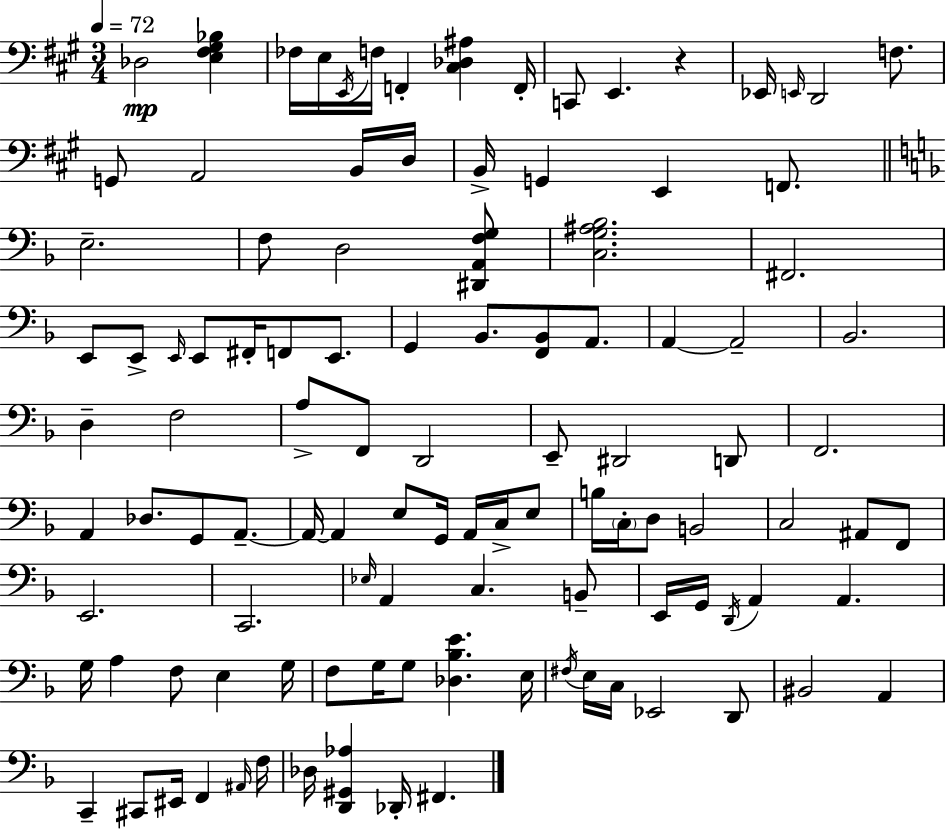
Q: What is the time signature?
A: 3/4